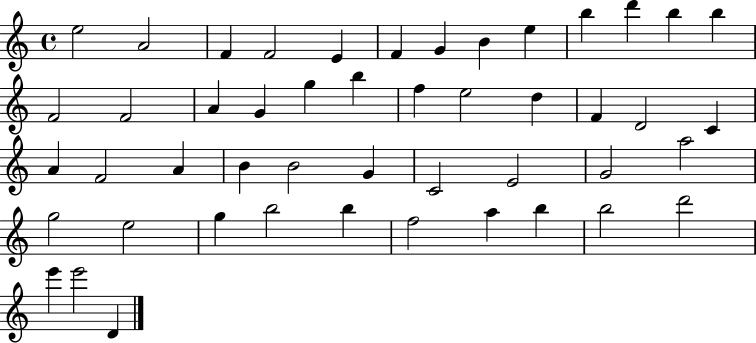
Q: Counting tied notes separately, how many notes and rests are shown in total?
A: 48